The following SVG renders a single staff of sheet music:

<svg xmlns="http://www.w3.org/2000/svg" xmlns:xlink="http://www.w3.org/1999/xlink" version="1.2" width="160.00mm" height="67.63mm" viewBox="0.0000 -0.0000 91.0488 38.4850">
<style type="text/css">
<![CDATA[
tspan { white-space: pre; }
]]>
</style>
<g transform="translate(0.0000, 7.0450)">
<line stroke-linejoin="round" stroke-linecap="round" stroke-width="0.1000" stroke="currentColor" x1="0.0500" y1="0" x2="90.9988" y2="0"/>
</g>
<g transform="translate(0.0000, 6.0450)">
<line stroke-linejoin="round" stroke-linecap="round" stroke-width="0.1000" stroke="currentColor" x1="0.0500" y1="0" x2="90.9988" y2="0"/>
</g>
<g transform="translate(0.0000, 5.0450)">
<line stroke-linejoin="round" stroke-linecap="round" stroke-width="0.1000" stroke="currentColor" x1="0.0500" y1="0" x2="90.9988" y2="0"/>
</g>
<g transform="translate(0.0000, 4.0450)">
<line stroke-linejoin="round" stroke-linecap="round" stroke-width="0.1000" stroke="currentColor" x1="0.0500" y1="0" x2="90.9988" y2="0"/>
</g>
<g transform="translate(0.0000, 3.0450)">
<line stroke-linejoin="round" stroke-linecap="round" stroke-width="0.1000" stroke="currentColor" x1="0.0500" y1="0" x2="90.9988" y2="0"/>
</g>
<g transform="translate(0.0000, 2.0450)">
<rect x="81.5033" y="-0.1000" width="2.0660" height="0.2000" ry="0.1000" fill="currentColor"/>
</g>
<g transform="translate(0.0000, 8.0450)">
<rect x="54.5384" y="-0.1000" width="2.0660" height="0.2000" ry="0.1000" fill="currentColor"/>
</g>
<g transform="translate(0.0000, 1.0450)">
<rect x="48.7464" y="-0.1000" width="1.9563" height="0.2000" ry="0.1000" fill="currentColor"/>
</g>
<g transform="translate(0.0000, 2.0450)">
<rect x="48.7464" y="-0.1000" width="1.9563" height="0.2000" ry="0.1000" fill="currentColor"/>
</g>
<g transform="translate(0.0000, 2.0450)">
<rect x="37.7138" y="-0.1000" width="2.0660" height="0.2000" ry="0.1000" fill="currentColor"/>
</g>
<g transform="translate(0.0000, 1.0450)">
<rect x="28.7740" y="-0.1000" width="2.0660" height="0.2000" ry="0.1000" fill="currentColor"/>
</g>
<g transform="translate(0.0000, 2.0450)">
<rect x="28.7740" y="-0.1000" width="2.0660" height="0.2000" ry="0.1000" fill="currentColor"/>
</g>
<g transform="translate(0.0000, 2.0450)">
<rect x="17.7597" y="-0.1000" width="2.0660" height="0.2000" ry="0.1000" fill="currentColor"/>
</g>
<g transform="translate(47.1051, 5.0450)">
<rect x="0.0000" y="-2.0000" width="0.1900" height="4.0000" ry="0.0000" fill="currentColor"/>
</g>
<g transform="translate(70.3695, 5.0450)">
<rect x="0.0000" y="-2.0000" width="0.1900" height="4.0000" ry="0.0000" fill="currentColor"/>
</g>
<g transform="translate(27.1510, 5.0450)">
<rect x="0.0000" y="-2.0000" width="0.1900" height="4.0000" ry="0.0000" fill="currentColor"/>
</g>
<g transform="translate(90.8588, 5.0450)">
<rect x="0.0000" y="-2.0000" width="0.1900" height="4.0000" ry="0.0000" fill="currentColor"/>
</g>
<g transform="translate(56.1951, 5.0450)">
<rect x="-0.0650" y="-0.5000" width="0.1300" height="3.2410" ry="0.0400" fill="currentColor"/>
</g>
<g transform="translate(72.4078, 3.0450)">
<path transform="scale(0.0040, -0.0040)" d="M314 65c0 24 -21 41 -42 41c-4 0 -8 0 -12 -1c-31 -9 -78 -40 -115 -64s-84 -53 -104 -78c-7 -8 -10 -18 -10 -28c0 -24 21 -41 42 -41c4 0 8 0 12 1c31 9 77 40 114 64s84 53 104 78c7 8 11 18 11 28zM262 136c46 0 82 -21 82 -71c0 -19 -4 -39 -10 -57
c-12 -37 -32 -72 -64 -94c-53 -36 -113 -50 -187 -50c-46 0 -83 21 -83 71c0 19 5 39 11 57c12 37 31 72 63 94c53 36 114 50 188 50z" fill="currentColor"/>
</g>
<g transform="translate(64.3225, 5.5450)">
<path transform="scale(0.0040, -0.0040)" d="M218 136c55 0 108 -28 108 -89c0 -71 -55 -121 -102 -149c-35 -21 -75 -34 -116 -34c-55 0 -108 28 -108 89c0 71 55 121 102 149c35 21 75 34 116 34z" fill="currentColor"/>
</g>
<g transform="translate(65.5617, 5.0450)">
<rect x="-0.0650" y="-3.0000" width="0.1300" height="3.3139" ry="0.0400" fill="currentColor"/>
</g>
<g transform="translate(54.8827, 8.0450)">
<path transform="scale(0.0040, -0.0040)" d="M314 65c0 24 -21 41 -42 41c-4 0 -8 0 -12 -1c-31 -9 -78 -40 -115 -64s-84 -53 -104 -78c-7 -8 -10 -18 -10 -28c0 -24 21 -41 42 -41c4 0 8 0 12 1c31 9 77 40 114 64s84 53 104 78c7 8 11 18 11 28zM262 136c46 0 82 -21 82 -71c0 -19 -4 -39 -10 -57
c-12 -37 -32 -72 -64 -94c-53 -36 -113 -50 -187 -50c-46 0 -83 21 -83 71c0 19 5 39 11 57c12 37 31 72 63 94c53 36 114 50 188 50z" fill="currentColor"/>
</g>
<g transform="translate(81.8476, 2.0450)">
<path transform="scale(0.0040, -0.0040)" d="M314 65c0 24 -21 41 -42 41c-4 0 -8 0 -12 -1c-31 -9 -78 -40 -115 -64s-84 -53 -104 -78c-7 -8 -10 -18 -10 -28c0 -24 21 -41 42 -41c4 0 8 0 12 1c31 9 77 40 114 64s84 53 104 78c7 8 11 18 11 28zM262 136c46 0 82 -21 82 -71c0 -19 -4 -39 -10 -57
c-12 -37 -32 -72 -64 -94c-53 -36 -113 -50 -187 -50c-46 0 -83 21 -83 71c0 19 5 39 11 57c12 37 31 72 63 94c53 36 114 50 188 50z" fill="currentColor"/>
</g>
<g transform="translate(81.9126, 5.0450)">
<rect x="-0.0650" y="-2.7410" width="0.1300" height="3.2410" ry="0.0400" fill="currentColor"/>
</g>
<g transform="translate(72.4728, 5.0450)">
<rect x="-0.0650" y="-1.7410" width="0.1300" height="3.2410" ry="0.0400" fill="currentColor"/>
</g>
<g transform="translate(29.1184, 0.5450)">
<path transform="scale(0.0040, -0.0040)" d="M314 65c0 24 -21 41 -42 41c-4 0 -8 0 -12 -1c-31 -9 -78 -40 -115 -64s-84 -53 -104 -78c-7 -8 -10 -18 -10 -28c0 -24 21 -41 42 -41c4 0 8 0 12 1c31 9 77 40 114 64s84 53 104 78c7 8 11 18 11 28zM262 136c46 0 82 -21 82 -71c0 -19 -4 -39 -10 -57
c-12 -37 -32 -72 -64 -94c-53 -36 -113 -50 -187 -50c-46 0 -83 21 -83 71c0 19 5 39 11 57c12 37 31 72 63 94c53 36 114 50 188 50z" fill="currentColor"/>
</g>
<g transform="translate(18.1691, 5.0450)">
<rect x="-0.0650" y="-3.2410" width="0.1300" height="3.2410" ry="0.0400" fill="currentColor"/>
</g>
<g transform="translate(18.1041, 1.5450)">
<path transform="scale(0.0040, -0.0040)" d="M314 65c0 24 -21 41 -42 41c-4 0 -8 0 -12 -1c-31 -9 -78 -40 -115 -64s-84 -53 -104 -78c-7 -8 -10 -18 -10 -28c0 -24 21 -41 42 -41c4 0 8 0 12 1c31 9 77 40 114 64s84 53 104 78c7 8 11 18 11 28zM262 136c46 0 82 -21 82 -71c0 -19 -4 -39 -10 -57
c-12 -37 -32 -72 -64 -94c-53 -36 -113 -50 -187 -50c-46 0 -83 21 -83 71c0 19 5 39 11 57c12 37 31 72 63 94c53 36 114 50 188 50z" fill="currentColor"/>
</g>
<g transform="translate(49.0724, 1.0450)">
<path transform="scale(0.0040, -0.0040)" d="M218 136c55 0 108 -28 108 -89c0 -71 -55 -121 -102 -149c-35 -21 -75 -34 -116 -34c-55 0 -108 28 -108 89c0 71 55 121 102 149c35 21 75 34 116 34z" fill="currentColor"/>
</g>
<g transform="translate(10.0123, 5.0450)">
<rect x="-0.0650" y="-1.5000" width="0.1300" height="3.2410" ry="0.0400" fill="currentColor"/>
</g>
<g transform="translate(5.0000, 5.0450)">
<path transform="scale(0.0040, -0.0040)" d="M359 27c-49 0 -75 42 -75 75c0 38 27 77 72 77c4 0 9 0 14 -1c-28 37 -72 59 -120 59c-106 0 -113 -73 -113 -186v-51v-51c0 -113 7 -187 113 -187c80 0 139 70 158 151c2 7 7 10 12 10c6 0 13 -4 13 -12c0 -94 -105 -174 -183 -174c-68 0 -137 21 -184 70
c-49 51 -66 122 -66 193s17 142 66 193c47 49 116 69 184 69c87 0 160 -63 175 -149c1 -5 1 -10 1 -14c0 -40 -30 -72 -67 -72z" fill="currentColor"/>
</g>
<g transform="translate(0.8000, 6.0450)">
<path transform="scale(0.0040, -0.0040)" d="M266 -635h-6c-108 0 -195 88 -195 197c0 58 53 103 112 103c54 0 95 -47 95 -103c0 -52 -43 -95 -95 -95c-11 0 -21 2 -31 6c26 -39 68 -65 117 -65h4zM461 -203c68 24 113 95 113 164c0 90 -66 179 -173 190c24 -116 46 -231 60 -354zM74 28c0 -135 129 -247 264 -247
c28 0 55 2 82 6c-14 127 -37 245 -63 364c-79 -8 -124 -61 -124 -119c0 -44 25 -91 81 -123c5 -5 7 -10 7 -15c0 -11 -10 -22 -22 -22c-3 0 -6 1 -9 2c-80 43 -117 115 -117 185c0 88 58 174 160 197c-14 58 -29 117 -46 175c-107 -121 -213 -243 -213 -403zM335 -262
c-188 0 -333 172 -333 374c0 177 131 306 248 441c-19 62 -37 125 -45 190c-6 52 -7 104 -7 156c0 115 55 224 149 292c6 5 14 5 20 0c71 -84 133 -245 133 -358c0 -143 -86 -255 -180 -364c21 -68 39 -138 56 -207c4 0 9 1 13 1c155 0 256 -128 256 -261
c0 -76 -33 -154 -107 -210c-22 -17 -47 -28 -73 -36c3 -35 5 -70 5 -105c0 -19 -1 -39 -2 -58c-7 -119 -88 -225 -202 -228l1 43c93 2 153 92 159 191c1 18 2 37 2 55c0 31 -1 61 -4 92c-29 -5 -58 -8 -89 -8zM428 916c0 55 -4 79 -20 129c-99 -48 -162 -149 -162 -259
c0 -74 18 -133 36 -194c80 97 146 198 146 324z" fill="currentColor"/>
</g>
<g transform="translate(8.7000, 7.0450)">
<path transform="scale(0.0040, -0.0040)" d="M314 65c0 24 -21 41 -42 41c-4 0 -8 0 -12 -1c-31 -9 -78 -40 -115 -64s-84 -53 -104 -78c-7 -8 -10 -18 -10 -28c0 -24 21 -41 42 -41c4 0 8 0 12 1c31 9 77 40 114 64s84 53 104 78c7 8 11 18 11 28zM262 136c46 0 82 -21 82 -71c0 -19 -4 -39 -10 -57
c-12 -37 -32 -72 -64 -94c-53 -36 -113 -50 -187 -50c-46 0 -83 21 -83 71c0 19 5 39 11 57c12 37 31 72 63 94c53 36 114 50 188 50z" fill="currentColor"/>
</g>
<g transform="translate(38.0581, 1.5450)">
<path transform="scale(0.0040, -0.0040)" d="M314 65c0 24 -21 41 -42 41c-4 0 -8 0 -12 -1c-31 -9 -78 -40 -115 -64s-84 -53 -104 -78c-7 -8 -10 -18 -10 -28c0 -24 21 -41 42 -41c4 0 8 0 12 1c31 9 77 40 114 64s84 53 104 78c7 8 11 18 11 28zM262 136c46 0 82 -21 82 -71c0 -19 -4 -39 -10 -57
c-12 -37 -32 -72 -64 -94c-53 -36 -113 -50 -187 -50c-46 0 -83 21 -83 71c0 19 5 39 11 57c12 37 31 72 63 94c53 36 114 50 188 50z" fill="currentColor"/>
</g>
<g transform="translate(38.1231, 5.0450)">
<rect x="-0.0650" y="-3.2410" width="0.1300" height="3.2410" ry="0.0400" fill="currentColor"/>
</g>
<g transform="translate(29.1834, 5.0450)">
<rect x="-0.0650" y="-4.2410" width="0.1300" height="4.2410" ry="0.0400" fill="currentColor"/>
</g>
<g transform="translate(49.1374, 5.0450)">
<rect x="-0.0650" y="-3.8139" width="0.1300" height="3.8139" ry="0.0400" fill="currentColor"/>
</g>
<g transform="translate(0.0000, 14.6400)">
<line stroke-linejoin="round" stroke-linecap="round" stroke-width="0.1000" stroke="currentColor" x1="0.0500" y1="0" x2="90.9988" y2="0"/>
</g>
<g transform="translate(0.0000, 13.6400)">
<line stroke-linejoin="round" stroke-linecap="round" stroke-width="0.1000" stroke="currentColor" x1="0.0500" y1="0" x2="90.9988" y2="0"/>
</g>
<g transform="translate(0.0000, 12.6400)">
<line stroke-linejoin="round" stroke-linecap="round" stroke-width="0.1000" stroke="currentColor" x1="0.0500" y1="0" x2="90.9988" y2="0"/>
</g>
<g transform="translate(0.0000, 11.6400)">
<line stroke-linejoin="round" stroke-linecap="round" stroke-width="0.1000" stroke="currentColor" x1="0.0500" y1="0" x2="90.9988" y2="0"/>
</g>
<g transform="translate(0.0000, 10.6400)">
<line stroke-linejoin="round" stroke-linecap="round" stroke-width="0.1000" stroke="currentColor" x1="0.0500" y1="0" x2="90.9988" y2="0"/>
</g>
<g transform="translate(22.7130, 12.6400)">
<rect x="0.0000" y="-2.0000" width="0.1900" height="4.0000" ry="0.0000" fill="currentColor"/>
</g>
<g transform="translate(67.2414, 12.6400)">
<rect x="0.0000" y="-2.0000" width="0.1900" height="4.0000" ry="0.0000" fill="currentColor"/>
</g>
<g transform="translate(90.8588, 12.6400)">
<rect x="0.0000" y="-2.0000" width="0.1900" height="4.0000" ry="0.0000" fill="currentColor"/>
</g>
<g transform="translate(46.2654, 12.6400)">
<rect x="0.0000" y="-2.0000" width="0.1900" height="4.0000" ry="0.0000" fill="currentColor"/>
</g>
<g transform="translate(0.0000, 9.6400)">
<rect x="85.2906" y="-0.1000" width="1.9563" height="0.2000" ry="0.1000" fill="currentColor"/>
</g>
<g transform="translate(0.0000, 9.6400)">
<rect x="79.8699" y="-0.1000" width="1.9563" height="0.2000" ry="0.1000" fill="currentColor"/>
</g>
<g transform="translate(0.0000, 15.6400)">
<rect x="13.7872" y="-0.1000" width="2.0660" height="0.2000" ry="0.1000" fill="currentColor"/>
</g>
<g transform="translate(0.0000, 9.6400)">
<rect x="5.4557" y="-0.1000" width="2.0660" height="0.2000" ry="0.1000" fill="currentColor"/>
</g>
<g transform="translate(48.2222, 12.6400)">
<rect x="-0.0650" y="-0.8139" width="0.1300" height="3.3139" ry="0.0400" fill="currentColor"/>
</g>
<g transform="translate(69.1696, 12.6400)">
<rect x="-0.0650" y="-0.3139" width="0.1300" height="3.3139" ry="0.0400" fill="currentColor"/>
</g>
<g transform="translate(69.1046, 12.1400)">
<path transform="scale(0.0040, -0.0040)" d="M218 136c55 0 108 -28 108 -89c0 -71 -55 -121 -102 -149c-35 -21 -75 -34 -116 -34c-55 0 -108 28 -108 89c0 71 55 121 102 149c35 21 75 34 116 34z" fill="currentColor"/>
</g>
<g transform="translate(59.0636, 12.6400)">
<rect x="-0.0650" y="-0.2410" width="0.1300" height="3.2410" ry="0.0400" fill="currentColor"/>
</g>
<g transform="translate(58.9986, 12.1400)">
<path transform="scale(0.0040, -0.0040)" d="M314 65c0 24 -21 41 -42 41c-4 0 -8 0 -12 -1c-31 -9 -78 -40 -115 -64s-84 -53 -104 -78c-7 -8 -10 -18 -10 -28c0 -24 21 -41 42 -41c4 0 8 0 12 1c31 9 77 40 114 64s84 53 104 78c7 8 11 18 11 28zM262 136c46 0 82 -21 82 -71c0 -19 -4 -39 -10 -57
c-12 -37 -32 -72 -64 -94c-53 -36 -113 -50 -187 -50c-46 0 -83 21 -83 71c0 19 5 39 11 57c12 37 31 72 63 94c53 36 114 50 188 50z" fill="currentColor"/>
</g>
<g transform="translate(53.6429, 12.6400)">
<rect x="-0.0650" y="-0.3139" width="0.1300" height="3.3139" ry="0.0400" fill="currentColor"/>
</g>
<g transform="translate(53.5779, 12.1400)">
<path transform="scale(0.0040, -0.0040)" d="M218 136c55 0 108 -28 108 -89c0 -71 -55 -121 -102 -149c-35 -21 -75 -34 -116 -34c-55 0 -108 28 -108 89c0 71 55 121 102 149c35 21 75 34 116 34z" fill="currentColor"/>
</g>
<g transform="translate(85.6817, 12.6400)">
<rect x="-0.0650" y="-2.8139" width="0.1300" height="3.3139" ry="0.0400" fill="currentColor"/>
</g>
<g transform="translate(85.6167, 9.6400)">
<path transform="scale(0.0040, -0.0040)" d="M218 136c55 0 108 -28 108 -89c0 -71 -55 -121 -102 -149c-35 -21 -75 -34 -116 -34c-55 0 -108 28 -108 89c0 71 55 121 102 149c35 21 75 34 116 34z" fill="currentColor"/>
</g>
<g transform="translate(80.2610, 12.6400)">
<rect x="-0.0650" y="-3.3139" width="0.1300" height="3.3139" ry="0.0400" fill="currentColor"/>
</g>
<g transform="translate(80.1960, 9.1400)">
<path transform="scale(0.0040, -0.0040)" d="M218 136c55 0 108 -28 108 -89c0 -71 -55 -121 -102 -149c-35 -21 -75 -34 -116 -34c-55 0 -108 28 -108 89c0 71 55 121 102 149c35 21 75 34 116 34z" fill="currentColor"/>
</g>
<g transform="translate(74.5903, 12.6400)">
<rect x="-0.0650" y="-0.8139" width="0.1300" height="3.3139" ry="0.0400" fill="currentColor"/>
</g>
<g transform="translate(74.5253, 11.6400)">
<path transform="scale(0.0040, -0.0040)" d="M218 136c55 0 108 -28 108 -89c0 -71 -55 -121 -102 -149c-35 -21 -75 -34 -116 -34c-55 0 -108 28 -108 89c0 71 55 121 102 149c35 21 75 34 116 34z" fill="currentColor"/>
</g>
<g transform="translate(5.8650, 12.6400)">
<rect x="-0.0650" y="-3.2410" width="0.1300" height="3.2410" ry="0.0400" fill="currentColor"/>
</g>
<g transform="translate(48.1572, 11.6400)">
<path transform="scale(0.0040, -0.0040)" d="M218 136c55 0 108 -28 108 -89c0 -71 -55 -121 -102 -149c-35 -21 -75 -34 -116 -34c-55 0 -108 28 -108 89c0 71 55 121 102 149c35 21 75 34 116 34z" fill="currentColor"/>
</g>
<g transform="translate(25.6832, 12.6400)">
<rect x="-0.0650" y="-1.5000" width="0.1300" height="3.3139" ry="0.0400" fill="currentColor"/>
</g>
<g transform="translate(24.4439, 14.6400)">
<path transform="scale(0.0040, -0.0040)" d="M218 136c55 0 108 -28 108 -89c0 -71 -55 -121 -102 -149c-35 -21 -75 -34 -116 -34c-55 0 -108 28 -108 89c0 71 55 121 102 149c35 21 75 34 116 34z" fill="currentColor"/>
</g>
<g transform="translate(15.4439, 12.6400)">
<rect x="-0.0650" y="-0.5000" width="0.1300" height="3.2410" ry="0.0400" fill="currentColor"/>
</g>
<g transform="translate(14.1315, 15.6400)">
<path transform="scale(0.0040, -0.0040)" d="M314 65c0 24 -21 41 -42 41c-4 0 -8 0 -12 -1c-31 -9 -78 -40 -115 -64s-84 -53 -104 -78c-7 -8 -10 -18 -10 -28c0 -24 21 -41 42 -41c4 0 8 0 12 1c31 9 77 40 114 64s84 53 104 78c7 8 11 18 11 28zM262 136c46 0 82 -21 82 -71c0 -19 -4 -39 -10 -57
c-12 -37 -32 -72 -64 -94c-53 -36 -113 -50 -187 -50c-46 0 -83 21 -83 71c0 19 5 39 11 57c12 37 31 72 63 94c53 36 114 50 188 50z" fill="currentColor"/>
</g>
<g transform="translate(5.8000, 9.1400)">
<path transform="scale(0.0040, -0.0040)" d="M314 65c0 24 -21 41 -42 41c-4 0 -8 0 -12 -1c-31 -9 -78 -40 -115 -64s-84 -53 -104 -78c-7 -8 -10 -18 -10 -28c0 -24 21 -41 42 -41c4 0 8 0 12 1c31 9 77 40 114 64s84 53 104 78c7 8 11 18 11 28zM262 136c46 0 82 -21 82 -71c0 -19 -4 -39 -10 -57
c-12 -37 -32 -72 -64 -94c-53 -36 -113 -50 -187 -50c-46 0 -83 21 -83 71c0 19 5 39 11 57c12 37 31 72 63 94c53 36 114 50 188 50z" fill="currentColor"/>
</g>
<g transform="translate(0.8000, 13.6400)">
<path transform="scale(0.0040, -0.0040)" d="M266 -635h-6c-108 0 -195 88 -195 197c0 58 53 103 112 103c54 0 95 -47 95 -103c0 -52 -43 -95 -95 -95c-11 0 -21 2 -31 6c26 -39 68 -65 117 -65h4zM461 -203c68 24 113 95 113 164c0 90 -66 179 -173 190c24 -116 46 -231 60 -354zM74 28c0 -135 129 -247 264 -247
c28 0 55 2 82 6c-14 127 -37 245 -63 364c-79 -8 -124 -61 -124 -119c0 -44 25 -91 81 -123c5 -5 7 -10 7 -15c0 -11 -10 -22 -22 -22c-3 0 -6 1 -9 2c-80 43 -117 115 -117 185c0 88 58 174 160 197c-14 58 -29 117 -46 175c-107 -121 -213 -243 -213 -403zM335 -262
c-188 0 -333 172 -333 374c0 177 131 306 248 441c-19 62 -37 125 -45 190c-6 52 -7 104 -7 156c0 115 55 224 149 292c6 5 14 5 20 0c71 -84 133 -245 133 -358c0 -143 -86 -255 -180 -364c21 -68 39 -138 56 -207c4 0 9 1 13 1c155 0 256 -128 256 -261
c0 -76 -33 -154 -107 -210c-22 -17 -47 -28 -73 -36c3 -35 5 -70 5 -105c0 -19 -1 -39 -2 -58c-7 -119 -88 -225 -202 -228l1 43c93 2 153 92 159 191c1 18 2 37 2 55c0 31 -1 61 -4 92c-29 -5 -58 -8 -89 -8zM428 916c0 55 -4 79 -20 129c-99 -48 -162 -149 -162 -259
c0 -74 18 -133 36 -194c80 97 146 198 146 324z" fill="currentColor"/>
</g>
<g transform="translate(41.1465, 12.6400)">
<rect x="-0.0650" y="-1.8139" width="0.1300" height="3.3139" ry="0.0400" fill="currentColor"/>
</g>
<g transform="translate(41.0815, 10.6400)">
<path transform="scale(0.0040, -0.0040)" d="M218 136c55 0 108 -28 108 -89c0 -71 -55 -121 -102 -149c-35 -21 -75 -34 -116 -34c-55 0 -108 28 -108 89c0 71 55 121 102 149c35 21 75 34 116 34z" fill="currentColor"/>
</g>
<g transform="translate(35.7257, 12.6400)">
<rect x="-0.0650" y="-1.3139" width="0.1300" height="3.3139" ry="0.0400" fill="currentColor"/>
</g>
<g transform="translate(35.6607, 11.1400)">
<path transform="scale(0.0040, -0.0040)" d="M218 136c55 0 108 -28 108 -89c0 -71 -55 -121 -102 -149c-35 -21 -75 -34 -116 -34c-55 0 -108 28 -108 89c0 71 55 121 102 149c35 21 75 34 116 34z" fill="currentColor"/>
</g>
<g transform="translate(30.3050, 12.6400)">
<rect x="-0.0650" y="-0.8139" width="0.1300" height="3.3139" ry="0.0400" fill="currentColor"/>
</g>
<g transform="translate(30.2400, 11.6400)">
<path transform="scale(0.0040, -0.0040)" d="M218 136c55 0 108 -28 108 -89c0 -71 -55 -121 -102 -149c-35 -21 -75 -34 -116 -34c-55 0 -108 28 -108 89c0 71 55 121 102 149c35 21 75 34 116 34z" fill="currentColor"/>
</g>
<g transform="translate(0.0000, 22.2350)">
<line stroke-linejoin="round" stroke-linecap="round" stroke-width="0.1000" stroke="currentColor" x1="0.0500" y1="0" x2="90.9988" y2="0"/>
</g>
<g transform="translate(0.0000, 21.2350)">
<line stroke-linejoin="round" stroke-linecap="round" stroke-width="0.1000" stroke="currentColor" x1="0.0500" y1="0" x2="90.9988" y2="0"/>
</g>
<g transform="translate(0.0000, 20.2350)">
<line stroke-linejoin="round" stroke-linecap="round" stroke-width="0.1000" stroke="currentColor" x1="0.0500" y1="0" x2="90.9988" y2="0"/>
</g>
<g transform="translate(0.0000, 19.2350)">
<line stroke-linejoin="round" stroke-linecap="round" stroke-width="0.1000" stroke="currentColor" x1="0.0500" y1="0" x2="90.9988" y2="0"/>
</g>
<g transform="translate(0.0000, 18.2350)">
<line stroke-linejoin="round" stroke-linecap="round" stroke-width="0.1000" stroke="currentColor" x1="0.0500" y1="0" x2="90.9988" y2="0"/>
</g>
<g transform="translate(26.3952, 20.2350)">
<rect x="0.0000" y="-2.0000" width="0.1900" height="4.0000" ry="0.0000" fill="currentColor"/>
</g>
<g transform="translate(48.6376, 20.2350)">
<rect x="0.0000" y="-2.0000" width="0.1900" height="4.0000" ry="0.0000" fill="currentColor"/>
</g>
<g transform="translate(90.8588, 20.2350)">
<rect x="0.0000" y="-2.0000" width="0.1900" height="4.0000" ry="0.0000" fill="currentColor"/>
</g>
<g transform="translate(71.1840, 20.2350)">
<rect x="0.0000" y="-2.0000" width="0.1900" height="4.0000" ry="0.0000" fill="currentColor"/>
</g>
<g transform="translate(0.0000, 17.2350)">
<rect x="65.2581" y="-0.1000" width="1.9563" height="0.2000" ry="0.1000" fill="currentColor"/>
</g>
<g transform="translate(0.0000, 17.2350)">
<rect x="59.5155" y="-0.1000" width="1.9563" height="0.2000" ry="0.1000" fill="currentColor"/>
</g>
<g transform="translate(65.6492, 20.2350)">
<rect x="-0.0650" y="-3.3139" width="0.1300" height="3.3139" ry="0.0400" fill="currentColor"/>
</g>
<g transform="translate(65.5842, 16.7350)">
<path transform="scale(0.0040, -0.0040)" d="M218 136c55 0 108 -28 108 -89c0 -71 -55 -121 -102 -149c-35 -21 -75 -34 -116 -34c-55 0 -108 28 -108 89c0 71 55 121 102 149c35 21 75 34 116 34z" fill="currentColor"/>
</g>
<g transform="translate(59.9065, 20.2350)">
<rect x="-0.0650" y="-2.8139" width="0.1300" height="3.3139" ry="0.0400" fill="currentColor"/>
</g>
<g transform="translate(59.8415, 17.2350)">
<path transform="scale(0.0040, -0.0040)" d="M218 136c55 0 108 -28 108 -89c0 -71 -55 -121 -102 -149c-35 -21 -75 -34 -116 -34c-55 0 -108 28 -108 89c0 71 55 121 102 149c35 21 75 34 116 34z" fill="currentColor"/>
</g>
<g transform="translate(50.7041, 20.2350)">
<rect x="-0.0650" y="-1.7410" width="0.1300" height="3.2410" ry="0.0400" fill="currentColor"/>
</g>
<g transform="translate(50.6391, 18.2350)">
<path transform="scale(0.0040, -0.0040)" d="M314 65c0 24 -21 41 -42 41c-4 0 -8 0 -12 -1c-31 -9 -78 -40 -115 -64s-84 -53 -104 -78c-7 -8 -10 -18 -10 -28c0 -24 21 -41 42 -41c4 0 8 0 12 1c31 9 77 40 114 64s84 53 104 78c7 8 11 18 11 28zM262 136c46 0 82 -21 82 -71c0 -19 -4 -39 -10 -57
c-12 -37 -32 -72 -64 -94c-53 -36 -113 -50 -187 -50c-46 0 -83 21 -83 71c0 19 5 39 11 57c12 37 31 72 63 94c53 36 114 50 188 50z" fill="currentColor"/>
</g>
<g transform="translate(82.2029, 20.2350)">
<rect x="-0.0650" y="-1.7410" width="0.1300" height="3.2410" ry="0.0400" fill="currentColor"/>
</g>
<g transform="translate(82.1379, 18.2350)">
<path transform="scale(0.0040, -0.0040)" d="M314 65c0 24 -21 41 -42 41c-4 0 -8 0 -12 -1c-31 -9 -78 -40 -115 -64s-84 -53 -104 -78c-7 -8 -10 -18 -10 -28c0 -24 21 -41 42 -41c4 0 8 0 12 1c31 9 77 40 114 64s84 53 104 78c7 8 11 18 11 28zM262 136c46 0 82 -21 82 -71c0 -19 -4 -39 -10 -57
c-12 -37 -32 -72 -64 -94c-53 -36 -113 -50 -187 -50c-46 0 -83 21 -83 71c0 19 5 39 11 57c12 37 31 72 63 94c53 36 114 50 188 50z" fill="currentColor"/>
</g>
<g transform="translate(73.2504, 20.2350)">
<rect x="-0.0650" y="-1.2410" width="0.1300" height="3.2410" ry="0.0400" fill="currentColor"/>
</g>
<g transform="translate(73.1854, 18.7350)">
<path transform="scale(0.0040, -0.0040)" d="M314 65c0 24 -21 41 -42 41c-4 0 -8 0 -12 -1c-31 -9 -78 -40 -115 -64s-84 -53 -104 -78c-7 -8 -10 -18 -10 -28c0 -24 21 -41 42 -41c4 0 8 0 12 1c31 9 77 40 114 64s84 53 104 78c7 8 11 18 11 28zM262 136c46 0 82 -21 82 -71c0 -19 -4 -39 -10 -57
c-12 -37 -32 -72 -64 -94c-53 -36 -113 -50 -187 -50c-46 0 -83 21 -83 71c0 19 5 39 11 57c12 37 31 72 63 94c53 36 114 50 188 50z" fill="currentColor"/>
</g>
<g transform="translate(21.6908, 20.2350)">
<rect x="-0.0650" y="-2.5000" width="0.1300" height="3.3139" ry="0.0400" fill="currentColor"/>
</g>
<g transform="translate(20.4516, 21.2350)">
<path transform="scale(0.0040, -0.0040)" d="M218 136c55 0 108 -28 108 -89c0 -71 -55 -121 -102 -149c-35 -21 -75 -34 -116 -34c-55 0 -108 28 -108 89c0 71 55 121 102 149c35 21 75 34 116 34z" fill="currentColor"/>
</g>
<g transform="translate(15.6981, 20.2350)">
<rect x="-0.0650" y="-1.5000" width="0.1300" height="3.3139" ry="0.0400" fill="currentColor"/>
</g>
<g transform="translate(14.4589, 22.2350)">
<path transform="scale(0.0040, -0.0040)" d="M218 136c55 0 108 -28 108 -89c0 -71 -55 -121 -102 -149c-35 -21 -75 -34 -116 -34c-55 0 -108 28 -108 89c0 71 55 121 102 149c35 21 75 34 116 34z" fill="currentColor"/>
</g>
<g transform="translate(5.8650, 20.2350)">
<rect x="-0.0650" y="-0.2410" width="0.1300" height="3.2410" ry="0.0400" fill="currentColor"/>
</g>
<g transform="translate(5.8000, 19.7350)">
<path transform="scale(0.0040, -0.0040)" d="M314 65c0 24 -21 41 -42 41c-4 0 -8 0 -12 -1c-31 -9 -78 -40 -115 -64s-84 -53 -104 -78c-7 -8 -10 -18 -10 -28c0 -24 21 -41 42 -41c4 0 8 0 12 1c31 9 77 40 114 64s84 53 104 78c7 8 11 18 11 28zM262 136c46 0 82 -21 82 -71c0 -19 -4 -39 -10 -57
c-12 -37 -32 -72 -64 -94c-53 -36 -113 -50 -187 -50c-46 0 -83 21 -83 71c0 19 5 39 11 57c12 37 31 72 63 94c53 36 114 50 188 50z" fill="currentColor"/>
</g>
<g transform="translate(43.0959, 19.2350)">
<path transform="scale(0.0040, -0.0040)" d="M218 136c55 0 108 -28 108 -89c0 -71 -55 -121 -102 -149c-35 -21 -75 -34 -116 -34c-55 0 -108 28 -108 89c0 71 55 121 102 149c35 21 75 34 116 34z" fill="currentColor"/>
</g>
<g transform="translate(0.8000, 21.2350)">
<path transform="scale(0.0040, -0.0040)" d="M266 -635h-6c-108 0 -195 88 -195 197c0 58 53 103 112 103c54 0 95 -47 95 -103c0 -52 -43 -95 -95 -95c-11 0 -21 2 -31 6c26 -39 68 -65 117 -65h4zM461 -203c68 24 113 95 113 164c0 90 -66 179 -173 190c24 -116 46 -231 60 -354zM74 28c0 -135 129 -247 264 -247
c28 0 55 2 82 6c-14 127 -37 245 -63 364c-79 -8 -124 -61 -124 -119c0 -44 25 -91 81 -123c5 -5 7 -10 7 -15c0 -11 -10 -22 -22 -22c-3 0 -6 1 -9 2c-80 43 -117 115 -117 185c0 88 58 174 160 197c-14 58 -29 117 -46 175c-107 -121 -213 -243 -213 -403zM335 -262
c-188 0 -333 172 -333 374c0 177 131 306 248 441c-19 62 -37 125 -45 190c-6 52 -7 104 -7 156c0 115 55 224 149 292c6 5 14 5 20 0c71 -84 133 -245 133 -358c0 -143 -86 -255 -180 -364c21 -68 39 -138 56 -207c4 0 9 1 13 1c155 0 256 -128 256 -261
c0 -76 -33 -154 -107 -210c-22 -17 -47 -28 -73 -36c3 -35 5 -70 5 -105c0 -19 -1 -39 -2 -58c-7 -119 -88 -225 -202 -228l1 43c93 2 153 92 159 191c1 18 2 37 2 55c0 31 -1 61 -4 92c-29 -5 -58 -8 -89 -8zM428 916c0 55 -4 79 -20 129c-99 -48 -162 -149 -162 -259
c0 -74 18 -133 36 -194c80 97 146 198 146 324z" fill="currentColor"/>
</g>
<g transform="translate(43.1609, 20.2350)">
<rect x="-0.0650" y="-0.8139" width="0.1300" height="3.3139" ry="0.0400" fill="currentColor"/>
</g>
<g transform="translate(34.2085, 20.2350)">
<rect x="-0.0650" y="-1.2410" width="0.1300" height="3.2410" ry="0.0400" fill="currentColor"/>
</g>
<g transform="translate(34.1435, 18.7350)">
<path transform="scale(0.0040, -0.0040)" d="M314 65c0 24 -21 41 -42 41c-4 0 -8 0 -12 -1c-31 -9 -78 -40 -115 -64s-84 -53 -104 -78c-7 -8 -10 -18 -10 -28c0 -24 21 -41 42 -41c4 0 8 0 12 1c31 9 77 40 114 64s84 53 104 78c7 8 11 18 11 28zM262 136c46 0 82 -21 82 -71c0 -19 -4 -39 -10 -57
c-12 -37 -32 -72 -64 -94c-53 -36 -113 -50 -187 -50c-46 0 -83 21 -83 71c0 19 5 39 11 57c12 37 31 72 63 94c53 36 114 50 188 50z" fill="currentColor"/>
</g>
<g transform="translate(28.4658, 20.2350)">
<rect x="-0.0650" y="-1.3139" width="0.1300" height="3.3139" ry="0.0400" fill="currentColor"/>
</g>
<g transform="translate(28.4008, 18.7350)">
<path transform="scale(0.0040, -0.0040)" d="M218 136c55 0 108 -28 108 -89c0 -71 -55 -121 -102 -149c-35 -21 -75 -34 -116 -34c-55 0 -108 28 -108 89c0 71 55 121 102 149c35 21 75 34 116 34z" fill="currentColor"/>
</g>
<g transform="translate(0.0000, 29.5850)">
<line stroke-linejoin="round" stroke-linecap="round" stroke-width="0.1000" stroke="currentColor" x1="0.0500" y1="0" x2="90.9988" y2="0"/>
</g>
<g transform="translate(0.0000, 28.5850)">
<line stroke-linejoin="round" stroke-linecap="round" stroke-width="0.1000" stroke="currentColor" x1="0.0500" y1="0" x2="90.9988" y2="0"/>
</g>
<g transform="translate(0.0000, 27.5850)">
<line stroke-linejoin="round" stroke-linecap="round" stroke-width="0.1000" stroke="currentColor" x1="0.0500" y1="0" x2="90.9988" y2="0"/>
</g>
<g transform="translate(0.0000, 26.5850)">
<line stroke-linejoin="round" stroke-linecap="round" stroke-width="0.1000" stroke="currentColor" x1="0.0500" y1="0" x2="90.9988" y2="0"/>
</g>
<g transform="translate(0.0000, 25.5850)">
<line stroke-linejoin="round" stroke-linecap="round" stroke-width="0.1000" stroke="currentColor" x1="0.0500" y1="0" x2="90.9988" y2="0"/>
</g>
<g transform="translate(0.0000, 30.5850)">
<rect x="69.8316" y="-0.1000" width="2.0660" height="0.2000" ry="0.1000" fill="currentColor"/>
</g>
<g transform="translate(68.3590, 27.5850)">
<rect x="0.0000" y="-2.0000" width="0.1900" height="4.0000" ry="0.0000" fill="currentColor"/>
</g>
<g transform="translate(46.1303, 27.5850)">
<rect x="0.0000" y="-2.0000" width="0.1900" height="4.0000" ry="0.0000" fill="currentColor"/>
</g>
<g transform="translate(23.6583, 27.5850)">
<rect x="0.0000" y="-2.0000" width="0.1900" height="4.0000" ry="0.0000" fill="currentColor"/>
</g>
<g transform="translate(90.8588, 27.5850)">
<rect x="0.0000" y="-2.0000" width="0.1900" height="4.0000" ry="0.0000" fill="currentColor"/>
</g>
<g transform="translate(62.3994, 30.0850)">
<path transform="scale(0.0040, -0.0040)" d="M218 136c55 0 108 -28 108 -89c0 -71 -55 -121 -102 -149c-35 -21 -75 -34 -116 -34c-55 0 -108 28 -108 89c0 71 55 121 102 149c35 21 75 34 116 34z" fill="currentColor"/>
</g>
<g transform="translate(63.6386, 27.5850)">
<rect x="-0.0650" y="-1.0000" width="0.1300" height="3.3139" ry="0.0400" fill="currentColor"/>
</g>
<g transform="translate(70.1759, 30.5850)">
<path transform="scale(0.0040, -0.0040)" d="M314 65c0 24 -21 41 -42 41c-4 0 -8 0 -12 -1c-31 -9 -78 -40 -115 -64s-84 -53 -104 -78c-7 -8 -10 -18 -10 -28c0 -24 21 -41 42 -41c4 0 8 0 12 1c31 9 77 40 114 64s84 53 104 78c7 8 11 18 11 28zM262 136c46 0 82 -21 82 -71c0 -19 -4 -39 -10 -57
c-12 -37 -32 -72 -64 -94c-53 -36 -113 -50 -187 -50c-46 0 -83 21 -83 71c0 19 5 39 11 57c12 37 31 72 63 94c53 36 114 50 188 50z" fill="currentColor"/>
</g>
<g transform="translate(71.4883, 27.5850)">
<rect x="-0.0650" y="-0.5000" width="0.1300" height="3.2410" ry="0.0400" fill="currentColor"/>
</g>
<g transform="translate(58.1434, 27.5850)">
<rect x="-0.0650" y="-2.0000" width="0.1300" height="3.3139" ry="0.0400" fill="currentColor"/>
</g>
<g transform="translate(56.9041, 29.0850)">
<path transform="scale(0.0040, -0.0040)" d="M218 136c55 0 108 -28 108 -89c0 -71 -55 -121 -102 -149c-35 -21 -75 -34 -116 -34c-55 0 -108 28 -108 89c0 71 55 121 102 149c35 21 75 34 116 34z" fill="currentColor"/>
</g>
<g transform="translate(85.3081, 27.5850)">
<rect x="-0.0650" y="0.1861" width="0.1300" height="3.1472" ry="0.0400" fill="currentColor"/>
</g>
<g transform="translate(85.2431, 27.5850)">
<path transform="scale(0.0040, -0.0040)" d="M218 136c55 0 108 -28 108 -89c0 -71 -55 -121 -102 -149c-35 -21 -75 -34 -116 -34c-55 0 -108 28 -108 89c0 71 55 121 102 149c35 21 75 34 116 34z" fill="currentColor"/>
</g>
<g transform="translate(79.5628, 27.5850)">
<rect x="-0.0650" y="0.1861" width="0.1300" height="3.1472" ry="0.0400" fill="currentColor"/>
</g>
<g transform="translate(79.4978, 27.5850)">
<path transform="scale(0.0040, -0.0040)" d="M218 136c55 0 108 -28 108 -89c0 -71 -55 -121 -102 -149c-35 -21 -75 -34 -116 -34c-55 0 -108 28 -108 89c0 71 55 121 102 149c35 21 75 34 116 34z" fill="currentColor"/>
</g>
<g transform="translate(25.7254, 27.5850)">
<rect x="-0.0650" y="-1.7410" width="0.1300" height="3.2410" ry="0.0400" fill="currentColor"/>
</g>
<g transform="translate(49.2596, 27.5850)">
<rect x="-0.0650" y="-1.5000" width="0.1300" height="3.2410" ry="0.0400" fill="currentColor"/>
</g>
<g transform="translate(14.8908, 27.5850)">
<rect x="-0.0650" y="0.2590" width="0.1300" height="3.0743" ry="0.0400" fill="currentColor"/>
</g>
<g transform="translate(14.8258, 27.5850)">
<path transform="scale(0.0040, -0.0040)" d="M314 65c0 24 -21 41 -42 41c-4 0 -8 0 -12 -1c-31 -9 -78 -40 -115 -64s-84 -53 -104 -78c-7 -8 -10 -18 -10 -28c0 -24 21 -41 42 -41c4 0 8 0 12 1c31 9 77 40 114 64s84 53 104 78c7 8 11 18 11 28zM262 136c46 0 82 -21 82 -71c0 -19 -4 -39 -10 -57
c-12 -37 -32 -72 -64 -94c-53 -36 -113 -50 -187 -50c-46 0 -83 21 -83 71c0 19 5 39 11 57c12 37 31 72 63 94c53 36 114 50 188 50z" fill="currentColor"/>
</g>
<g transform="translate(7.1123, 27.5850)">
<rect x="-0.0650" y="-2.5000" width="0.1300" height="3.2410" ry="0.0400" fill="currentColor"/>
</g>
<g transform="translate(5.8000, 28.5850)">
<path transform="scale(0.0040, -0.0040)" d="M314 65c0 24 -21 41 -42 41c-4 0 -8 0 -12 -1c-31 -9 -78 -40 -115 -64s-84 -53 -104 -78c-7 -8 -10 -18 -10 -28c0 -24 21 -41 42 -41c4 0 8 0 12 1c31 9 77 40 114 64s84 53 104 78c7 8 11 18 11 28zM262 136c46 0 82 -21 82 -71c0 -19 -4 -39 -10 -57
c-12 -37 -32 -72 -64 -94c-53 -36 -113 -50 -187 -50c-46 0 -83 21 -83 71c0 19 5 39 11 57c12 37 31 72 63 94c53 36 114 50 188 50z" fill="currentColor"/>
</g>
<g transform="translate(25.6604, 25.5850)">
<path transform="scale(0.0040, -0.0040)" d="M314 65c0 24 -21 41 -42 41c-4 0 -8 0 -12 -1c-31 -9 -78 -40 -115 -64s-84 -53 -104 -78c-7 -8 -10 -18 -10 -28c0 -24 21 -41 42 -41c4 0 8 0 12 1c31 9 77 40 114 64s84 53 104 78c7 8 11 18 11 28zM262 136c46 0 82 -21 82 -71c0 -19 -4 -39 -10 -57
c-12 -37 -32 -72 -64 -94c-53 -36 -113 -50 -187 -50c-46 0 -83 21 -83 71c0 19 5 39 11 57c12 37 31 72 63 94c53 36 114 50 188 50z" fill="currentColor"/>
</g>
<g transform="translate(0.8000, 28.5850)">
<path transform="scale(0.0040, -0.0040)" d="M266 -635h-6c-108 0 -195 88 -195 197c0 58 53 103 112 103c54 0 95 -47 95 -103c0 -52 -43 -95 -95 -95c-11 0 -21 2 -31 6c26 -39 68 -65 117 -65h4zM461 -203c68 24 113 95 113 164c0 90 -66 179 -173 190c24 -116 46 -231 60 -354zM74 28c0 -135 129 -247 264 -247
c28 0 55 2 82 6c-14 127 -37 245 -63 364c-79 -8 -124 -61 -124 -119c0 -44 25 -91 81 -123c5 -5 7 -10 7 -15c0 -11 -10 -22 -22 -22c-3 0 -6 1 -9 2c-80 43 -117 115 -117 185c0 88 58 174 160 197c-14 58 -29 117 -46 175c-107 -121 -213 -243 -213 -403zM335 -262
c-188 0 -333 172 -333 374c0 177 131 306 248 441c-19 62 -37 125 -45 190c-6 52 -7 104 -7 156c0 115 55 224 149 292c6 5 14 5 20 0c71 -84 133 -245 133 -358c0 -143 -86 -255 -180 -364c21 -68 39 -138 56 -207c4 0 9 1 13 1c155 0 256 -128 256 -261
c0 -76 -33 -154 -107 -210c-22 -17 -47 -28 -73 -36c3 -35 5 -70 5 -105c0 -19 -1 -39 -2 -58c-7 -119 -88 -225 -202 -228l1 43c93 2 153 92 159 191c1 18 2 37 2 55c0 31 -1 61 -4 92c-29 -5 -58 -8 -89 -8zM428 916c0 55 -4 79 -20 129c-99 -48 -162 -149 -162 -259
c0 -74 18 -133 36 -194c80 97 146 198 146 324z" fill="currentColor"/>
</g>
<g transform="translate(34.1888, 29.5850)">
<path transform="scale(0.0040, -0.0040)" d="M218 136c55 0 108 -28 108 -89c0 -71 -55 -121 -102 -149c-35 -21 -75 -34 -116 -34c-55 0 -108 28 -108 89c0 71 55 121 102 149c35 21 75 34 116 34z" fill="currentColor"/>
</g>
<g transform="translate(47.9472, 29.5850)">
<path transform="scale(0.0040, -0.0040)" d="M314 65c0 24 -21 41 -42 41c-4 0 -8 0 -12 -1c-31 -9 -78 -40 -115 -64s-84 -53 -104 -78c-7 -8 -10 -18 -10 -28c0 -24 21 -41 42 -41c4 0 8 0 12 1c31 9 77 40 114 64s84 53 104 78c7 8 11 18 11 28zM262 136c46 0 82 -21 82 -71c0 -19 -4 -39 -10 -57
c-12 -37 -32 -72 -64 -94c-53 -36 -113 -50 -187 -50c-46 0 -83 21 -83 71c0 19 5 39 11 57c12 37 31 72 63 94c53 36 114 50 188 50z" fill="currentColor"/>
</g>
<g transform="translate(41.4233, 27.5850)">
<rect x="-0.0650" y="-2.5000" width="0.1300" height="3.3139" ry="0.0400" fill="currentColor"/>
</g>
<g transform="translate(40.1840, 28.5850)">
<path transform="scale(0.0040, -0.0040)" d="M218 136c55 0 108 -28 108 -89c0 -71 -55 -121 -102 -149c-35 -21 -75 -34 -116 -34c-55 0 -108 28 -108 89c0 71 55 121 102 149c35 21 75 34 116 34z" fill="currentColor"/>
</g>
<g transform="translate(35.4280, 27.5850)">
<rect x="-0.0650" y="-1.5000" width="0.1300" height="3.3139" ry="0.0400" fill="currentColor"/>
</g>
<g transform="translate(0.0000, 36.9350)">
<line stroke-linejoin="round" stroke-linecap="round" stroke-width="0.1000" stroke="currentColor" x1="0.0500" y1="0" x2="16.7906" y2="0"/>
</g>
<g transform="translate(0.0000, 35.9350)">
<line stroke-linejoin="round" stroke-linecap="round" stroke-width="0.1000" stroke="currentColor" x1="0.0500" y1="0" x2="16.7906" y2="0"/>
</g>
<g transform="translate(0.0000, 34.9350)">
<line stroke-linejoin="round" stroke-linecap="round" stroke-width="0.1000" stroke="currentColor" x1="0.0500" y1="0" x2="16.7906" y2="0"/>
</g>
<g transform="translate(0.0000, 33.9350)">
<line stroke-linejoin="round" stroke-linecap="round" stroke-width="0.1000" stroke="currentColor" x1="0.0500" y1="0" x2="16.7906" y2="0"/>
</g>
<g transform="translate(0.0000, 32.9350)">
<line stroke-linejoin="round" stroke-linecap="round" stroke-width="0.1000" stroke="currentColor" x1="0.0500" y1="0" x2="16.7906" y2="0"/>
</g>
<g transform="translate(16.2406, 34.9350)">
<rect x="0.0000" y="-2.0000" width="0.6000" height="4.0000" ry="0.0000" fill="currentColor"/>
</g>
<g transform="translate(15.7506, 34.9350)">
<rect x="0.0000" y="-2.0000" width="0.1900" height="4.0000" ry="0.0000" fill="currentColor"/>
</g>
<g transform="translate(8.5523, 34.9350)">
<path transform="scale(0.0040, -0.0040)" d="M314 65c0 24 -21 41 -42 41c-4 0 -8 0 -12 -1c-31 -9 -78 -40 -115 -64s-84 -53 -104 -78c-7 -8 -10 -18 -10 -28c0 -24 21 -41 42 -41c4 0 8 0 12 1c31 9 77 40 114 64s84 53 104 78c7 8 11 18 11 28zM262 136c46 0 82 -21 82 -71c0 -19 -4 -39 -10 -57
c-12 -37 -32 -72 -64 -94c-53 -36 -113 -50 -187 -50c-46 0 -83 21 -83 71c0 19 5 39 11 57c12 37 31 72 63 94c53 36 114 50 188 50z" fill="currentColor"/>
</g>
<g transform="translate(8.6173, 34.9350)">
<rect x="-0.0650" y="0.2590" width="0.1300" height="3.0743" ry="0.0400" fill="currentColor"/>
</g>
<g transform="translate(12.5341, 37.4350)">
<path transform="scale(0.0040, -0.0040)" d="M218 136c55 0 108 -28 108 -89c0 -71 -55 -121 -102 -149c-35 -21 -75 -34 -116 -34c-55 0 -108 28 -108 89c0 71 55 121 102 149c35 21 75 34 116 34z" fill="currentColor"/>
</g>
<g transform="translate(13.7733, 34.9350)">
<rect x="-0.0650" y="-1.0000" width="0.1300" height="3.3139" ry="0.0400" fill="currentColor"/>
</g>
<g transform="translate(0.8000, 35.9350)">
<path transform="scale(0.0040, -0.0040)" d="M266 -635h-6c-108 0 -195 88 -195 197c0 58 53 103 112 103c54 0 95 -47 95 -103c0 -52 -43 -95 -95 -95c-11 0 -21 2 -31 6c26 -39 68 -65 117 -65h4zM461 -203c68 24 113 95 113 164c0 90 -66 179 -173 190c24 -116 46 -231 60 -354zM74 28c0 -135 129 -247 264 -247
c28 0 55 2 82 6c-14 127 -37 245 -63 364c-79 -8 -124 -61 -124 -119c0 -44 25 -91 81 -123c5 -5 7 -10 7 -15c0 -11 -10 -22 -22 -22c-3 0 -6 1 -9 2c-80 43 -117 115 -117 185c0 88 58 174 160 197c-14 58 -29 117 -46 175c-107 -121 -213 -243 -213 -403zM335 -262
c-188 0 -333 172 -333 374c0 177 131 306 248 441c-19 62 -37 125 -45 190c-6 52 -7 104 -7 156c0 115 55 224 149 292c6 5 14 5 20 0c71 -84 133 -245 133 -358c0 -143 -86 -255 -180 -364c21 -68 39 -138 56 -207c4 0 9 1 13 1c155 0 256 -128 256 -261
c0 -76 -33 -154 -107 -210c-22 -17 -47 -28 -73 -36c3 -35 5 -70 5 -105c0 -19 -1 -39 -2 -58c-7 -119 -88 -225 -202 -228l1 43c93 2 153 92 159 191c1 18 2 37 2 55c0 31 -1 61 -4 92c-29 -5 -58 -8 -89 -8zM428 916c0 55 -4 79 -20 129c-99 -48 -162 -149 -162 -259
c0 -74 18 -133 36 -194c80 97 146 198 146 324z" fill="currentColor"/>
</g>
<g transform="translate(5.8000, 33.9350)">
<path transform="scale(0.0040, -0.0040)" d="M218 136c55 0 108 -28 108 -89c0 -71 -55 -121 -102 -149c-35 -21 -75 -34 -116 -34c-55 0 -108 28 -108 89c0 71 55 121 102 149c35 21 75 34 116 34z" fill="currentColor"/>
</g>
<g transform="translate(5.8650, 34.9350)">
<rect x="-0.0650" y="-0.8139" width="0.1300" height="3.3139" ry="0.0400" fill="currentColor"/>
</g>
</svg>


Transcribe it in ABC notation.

X:1
T:
M:C
L:1/8
K:C
E4 b4 | d'4 b4 | c'2 C4 A2 | f4 a4 |
b4 C4 | E2 d2 e2 f2 | d2 c2 c4 | c2 d2 b2 a2 |
c4 E2 G2 | e2 e4 d2 | f4 a2 b2 | e4 f4 |
G4 B4 | f4 E2 G2 | E4 F2 D2 | C4 B2 B2 |
d2 B4 D2 |]